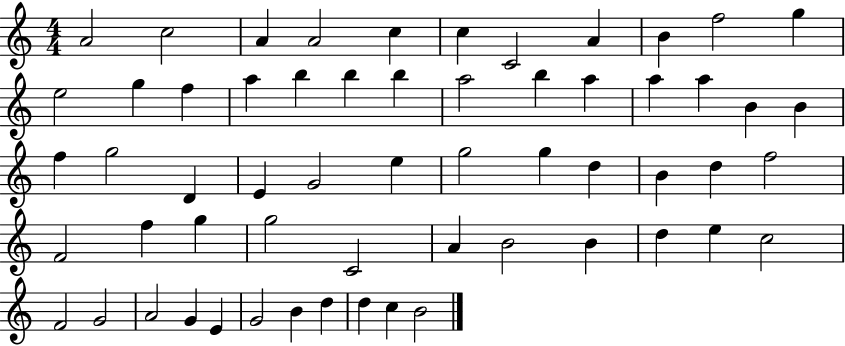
{
  \clef treble
  \numericTimeSignature
  \time 4/4
  \key c \major
  a'2 c''2 | a'4 a'2 c''4 | c''4 c'2 a'4 | b'4 f''2 g''4 | \break e''2 g''4 f''4 | a''4 b''4 b''4 b''4 | a''2 b''4 a''4 | a''4 a''4 b'4 b'4 | \break f''4 g''2 d'4 | e'4 g'2 e''4 | g''2 g''4 d''4 | b'4 d''4 f''2 | \break f'2 f''4 g''4 | g''2 c'2 | a'4 b'2 b'4 | d''4 e''4 c''2 | \break f'2 g'2 | a'2 g'4 e'4 | g'2 b'4 d''4 | d''4 c''4 b'2 | \break \bar "|."
}